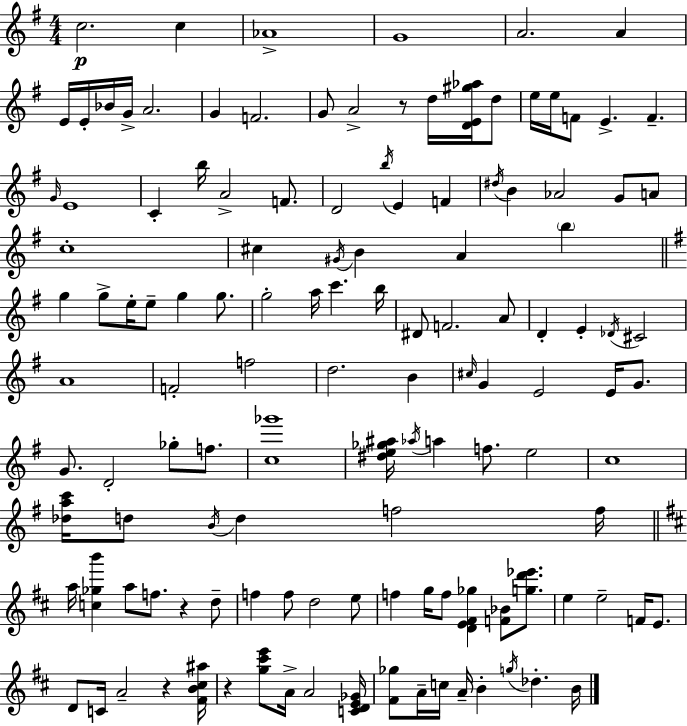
{
  \clef treble
  \numericTimeSignature
  \time 4/4
  \key g \major
  c''2.\p c''4 | aes'1-> | g'1 | a'2. a'4 | \break e'16 e'16-. bes'16 g'16-> a'2. | g'4 f'2. | g'8 a'2-> r8 d''16 <d' e' gis'' aes''>16 d''8 | e''16 e''16 f'8 e'4.-> f'4.-- | \break \grace { g'16 } e'1 | c'4-. b''16 a'2-> f'8. | d'2 \acciaccatura { b''16 } e'4 f'4 | \acciaccatura { dis''16 } b'4 aes'2 g'8 a'8 | \break c''1-. | cis''4 \acciaccatura { gis'16 } b'4 a'4 \parenthesize b''4 | \bar "||" \break \key g \major g''4 g''8-> e''16-. e''8-- g''4 g''8. | g''2-. a''16 c'''4. b''16 | dis'8 f'2. a'8 | d'4-. e'4-. \acciaccatura { des'16 } cis'2 | \break a'1 | f'2-. f''2 | d''2. b'4 | \grace { cis''16 } g'4 e'2 e'16 g'8. | \break g'8. d'2-. ges''8-. f''8. | <c'' ges'''>1 | <dis'' e'' ges'' ais''>16 \acciaccatura { aes''16 } a''4 f''8. e''2 | c''1 | \break <des'' a'' c'''>16 d''8 \acciaccatura { b'16 } d''4 f''2 f''16 | \bar "||" \break \key d \major a''16 <c'' ges'' b'''>4 a''8 f''8. r4 d''8-- | f''4 f''8 d''2 e''8 | f''4 g''16 f''8 <d' e' fis' ges''>4 <f' bes'>8 <g'' d''' ees'''>8. | e''4 e''2-- f'16 e'8. | \break d'8 c'16 a'2-- r4 <fis' b' cis'' ais''>16 | r4 <g'' cis''' e'''>8 a'16-> a'2 <c' d' e' ges'>16 | <fis' ges''>8 a'16-- c''16 a'16-- b'4-. \acciaccatura { g''16 } des''4.-. b'16 | \bar "|."
}